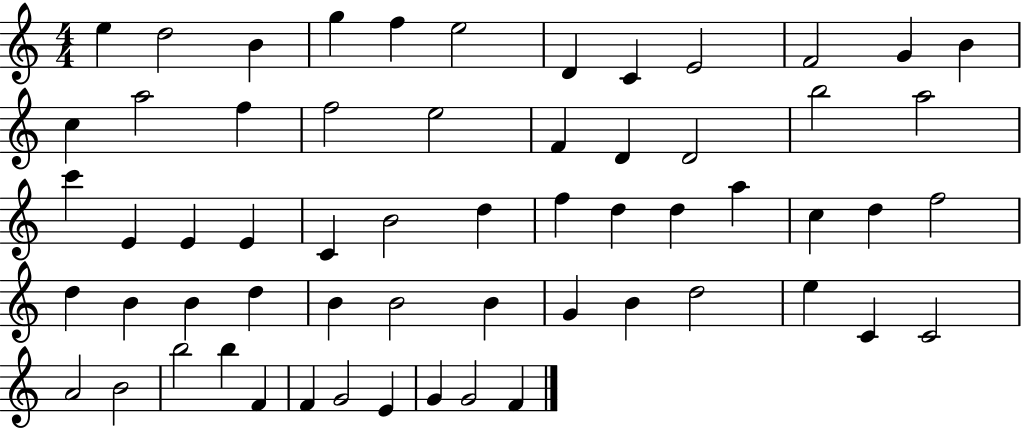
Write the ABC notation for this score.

X:1
T:
M:4/4
L:1/8
K:C
e2 d4 B2 | g2 f2 e4 | D2 C2 E4 | F4 G2 B2 |
c2 a4 f2 | f4 e4 | F2 D2 D4 | b4 a4 |
c'2 E2 E2 E2 | C2 B4 d2 | f2 d2 d2 a2 | c2 d2 f4 |
d2 B2 B2 d2 | B2 B4 B2 | G2 B2 d4 | e2 C2 C4 |
A4 B4 | b4 b2 F2 | F2 G4 E2 | G2 G4 F2 |]